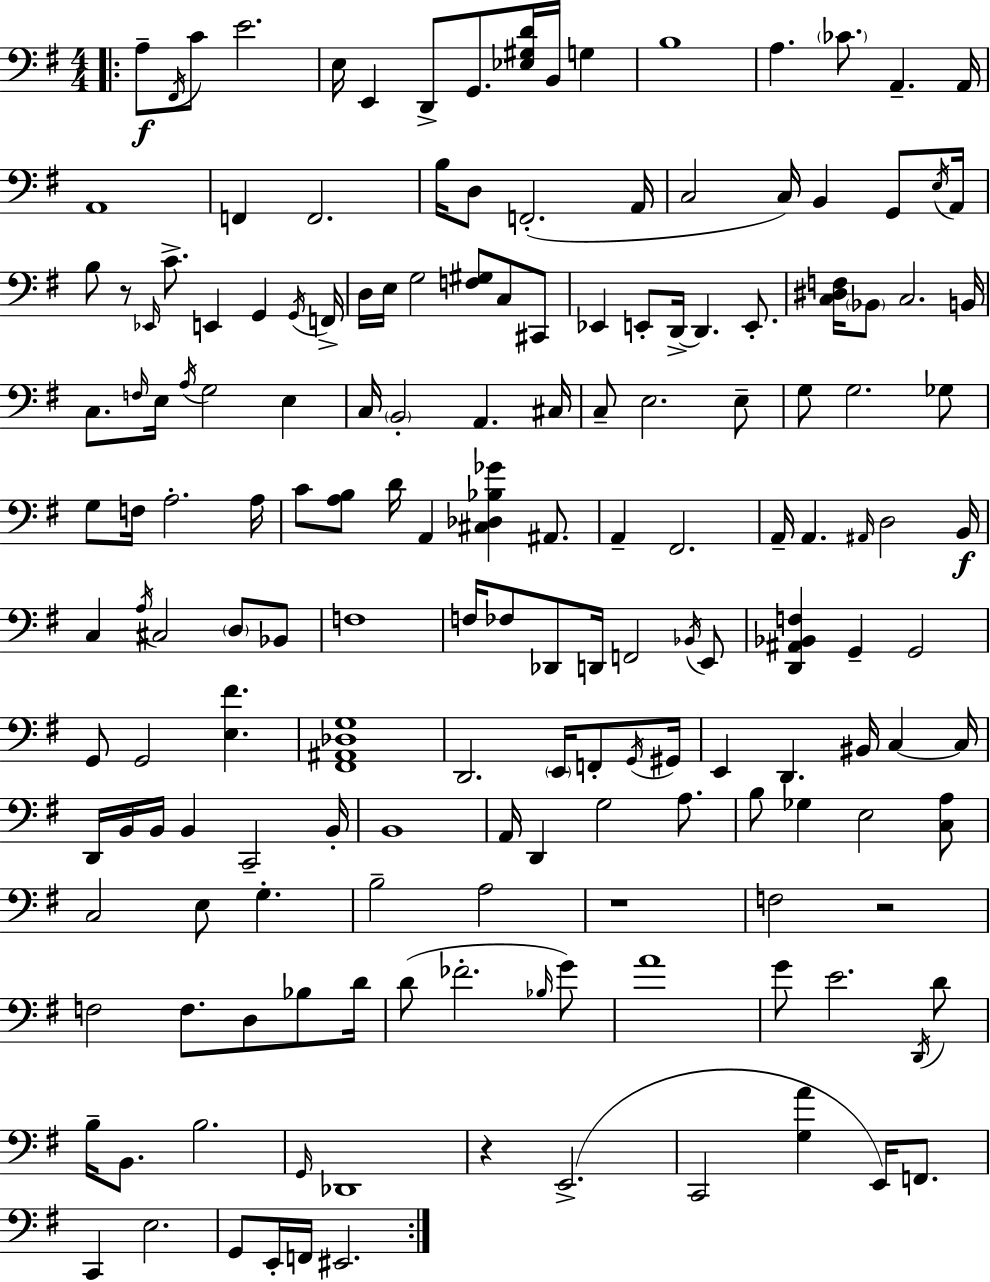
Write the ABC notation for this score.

X:1
T:
M:4/4
L:1/8
K:G clef=bass
|: !f!!tenuto!A, {/F,,/2} C E6 | E,/2 E,,2 !accent!D,, G,,3/2 [_E,^G,D]/2 B,,/2 =G,2 | B,8 | A,3 _C3/2 !tenuto!A,,3 A,,/2 |
A,,8 | =F,,2 =F,,6 | B,/2 D, (.=F,,6 A,,/2 | C,4 C,/2) B,,2 G,, {/E,/2} A,,/2 |
B, z {_E,,/2} !accent!C3/2 =E,,2 G,,2 {/G,,/2} !accent!=F,,/2 | D,/2 E,/2 G,4 [=F,^G,] C, ^C,, | _E,,2 .=E,, !accent!D,,/2- D,,3 .=E,,3/2 | [C,^D,=F,]/2 _B,, C,6 =B,,/2 |
C,3/2 {=F,/2} E,/2 {/A,/2} G,4 E,2 | C,/2 .B,,4 A,,3 ^C,/2 | !tenuto!C, E,6 !tenuto!E, | G, G,6 _G, |
G, =F,/2 .A,6 A,/2 | C [A,B,] D/2 A,,2 [^C,_D,_B,_G]2 ^A,,3/2 | !tenuto!A,,2 F,,6 | !tenuto!A,,/2 A,,3 {^A,,/2} D,4 !f!B,,/2 |
C,2 {/A,/2} ^C,4 D, _B,, | =F,8 | =F,/2 _F, _D,, =D,,/2 =F,,4 {/_B,,/2} E,, | [D,,^A,,_B,,=F,]2 !tenuto!G,,2 G,,4 |
G,, G,,4 [E,F]3 | [F,,^A,,_D,G,]8 | D,,6 E,,/2 .=F,, {/G,,/2} ^G,,/2 | E,,2 D,,3 ^B,,/2 C,2- C,/2 |
D,,/2 B,,/2 B,,/2 B,,2 !tenuto!C,,4 .B,,/2 | B,,8 | A,,/2 D,,2 G,4 A,3/2 | B, _G,2 E,4 [C,A,] |
C,4 E, .G,3 | !tenuto!B,4 A,4 | z8 | =F,4 z4 |
=F,4 =F,3/2 D, _B, D/2 | (D ._F6 {_B,/2} G) | A8 | G E6 {/D,,/2} D |
!tenuto!B,/2 B,,3/2 B,6 | {G,,/2} _D,,8 | z2 (!accent!E,,6 | C,,4 [G,A]2 E,,/2) =F,,3/2 |
C,,2 E,6 | G,, .E,,/2 =F,,/2 ^E,,6 :|